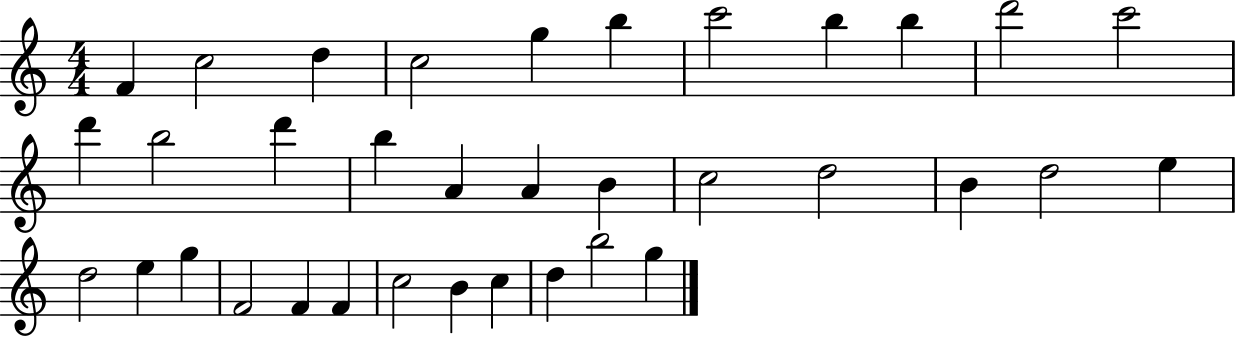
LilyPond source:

{
  \clef treble
  \numericTimeSignature
  \time 4/4
  \key c \major
  f'4 c''2 d''4 | c''2 g''4 b''4 | c'''2 b''4 b''4 | d'''2 c'''2 | \break d'''4 b''2 d'''4 | b''4 a'4 a'4 b'4 | c''2 d''2 | b'4 d''2 e''4 | \break d''2 e''4 g''4 | f'2 f'4 f'4 | c''2 b'4 c''4 | d''4 b''2 g''4 | \break \bar "|."
}